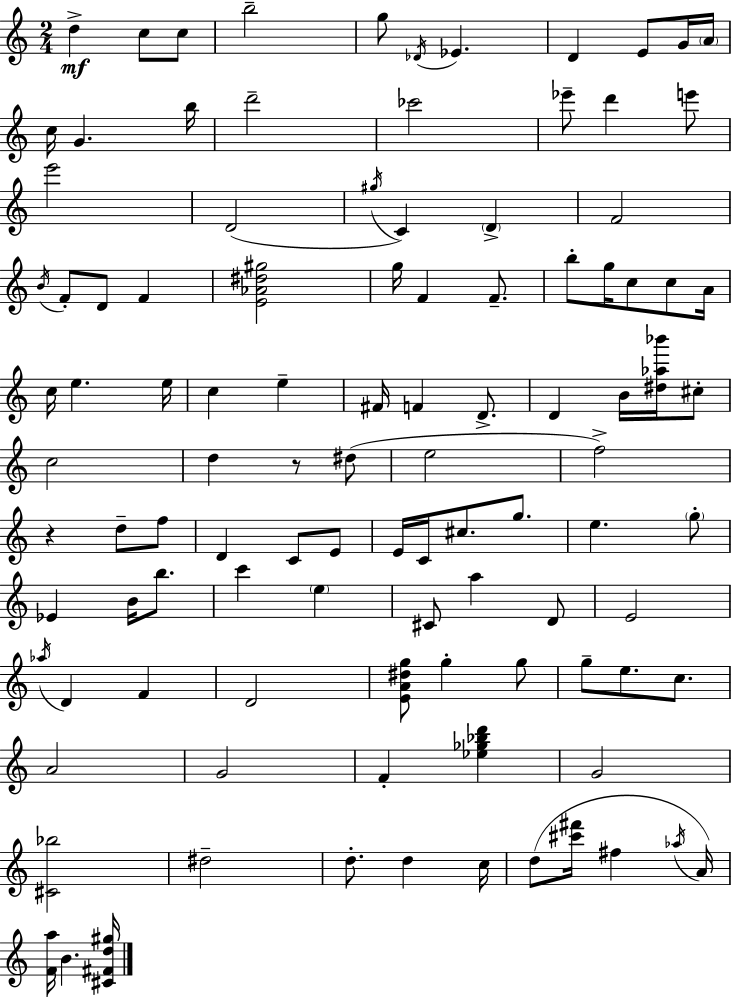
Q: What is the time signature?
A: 2/4